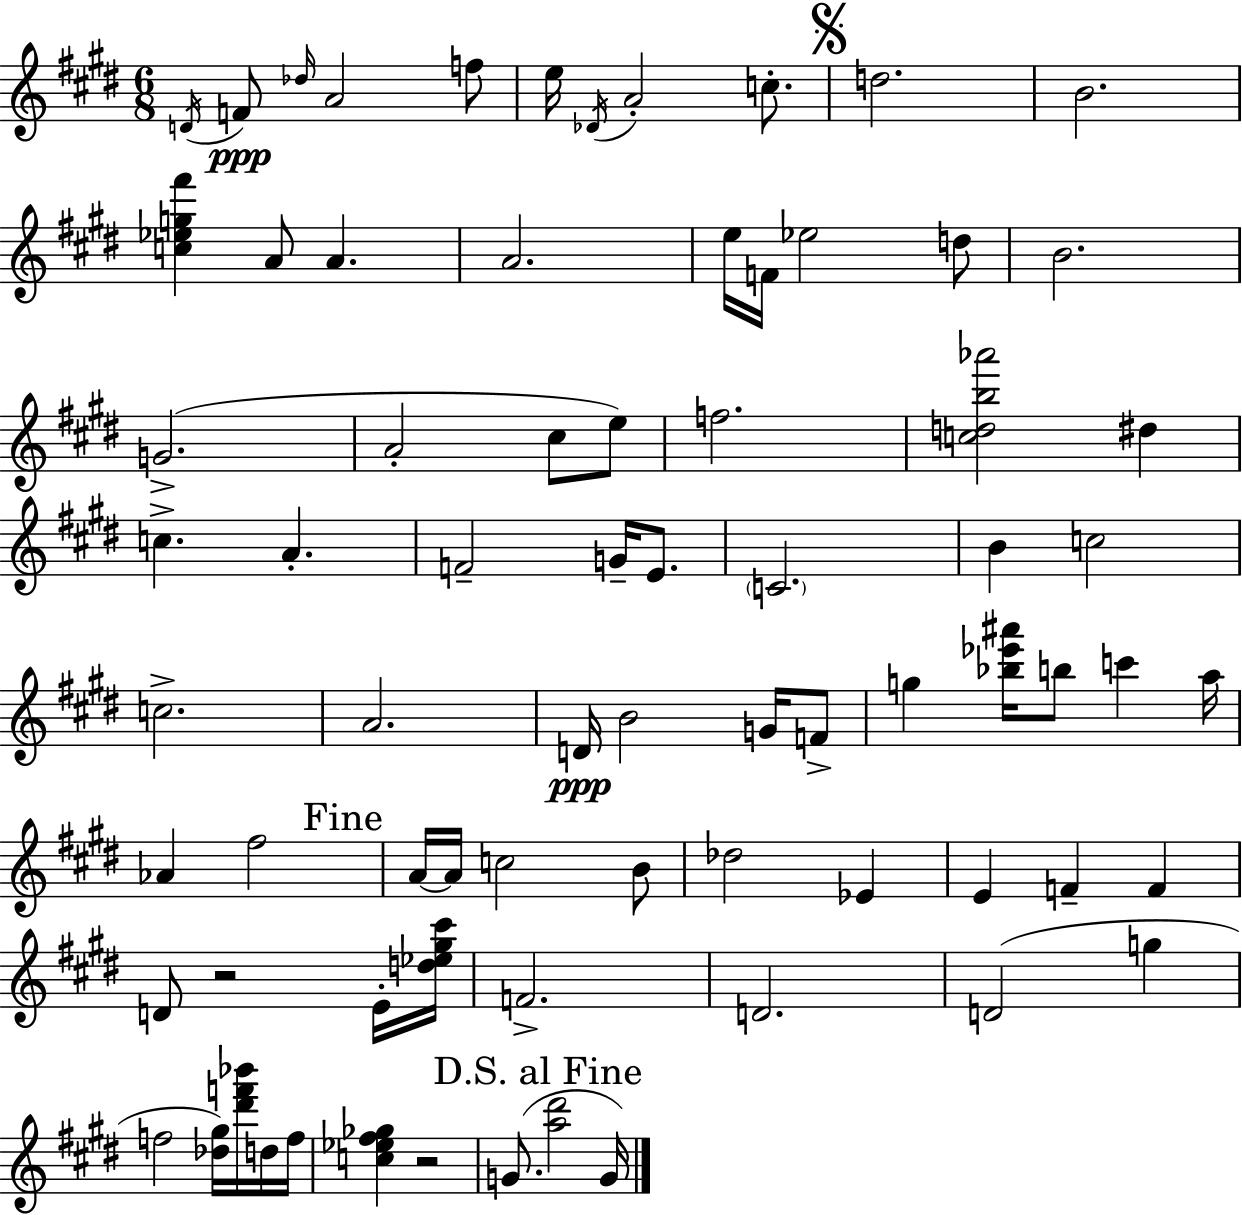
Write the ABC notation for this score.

X:1
T:
M:6/8
L:1/8
K:E
{/=D/2} !ppp!=F {_d/2} A4 =f | e/2 {/_D/2} .A4 .=c3/2 !segno!| =d6 | B6 |
[=c_e=gf']2 A A3 | A6 | e/2 =F/2 _e4 =d | B6 |
(!accent!=G6 | .A4 c e) | =f6 | [=c=db_a']4 ^d2 |
!accent!=c3 .A3 | !tenuto!=F4 !tenuto!=G/2 E3/2 | =C6 | B2 =c4 |
!accent!=c6 | A6 | !ppp!=D/2 B4 =G/2 !accent!=F | =g2 [_b_e'^a']/2 =b =c'2 =a/2 |
_A2 f4 "^Fine"| A/2- A/2 =c4 B | _d4 _E2 | E2 !tenuto!=F2 =F2 |
=D z4 .E/2 [=d_egc']/2 | !accent!=F6 | =D6 | (=D4 =g2 |
=f4 [_dg]/2) [^d'=f'_b']/2 =d/2 =f/2 | [=c_ef_g]2 z4 | (=G3/2 [ad']4 =G/2) "^D.S. al Fine"|]